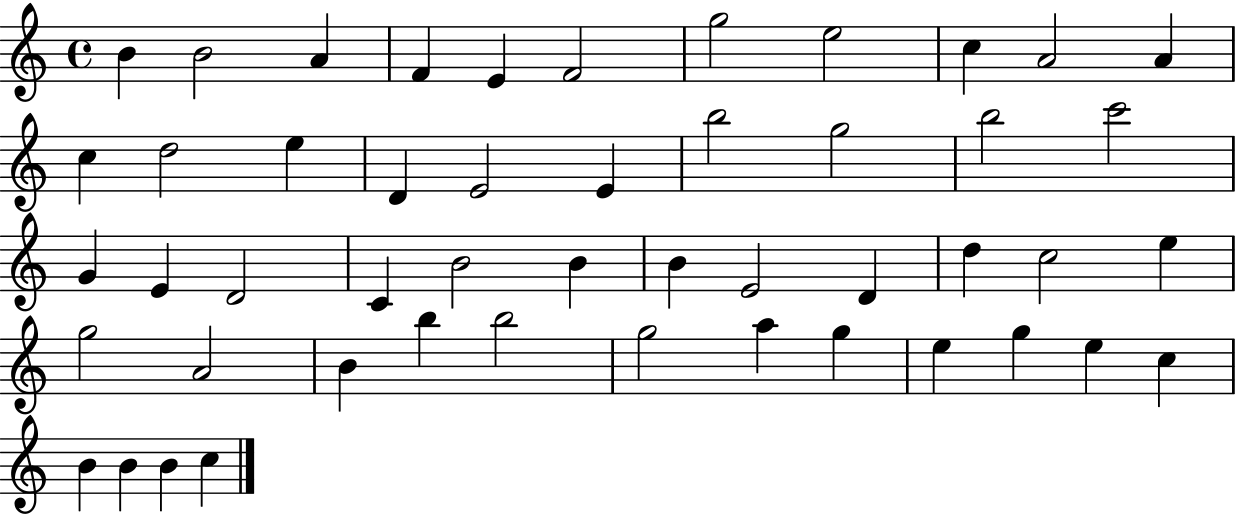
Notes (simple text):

B4/q B4/h A4/q F4/q E4/q F4/h G5/h E5/h C5/q A4/h A4/q C5/q D5/h E5/q D4/q E4/h E4/q B5/h G5/h B5/h C6/h G4/q E4/q D4/h C4/q B4/h B4/q B4/q E4/h D4/q D5/q C5/h E5/q G5/h A4/h B4/q B5/q B5/h G5/h A5/q G5/q E5/q G5/q E5/q C5/q B4/q B4/q B4/q C5/q